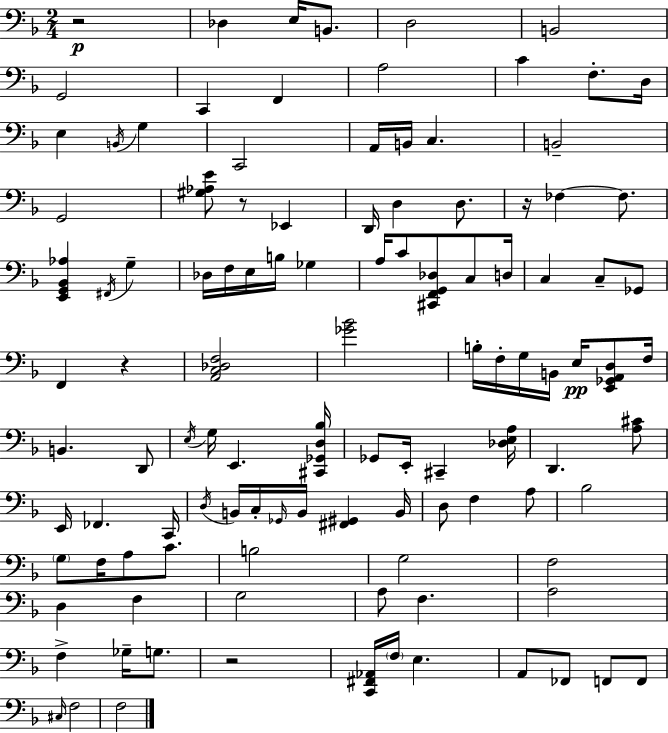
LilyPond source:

{
  \clef bass
  \numericTimeSignature
  \time 2/4
  \key d \minor
  r2\p | des4 e16 b,8. | d2 | b,2 | \break g,2 | c,4 f,4 | a2 | c'4 f8.-. d16 | \break e4 \acciaccatura { b,16 } g4 | c,2 | a,16 b,16 c4. | b,2-- | \break g,2 | <gis aes e'>8 r8 ees,4 | d,16 d4 d8. | r16 fes4~ fes8. | \break <e, g, bes, aes>4 \acciaccatura { fis,16 } g4-- | des16 f16 e16 b16 ges4 | a16 c'8 <cis, f, g, des>8 c8 d16 | c4 c8-- ges,8 | \break f,4 r4 | <a, c des f>2 | <ges' bes'>2 | b16-. f16-. g16 b,16 e16\pp <e, ges, a, d>8 f16 | \break b,4. d,8 | \acciaccatura { e16 } g16 e,4. <cis, ges, d bes>16 | ges,8 e,16-. cis,4-- <des e a>16 | d,4. <a cis'>8 | \break e,16 fes,4. c,16 | \acciaccatura { d16 } b,16 c16-. \grace { ges,16 } b,16 <fis, gis,>4 b,16 | d8 f4 a8 | bes2 | \break \parenthesize g8 f16 a8 c'8. | b2 | g2 | f2 | \break d4 f4 | g2 | a8 f4. | a2 | \break f4-> ges16-- g8. | r2 | <c, fis, aes,>16 \parenthesize f16 e4. | a,8 fes,8 f,8 f,8 | \break \grace { cis16 } f2 | f2 | \bar "|."
}